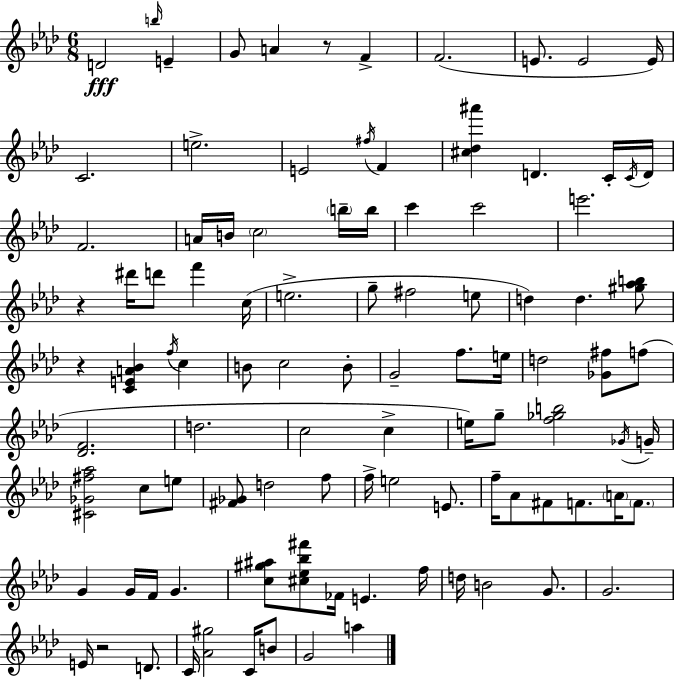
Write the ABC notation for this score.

X:1
T:
M:6/8
L:1/8
K:Fm
!fff!=D4 {=b/2} !tenuto!=E2 | G =A2 z !accent!F2 | (F6 | =E3/2 =E4 =E/2) |
C6 | !accent!=e6 | =E4 {/^f/2} =F2 | [^cd^a']2 =D3 .=C/2 {/=C/2} =D/2 |
F6 | =A/2 =B/2 c4 !tenuto!=b/2 =b/2 | c'2 c'4 | =e'6 |
z2 ^d'/2 =d' f'2 (c/2 | !accent!=e6 | !tenuto!g ^f4 =e | =d2) =d3 [^ga=b] |
z2 [C=E=AB]2 {/f/2} c2 | =B c4 .=B | !tenuto!G4 f3/2 =e/2 | =d4 [_G^f] (=f |
[DF]6 | =d6 | c4 !accent!c2 | =e/2) !tenuto!g [f_g=b]4 {/_G/2} !tenuto!=G/2 |
[^C_G^fa]4 =c =e | [^F_G] =d4 =f | !accent!f/2 =e4 =E3/2 | !tenuto!f/2 A ^F =F3/2 =A/2 =F3/2 |
G2 G/2 F/2 G3 | [c^g^a] [^ceb^f'] _F/2 =E3 =f/2 | =d/2 =B4 G3/2 | G6 |
=E/2 z4 =D3/2 | C/2 [A^g]4 C/2 =B | G4 =a2 |]